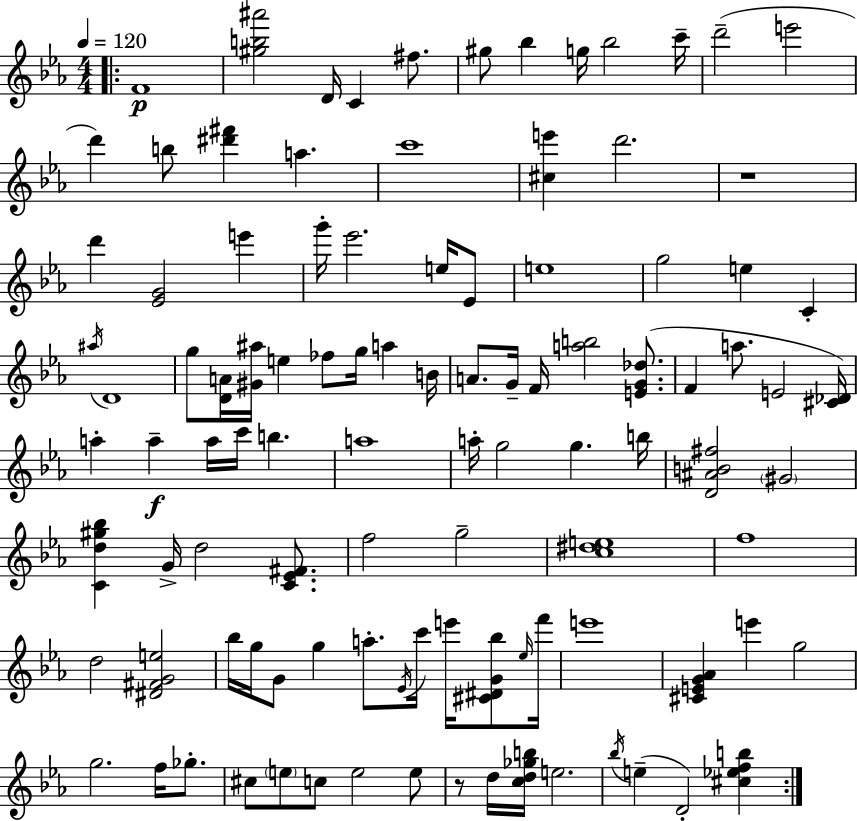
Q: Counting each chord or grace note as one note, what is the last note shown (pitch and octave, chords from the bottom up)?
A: [C#5,Eb5,F5,B5]